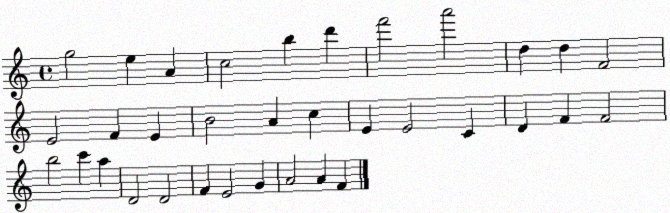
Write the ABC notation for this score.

X:1
T:
M:C
L:1/8
K:C
g4 e2 A2 | c4 b2 d'2 | f'4 a'4 | d2 d2 F4 |
E4 F2 E2 | B4 A2 c2 | E2 E4 C2 | D2 F2 F4 |
b4 c'2 a2 | D4 D4 | F2 E4 G2 | A4 A2 F2 |]